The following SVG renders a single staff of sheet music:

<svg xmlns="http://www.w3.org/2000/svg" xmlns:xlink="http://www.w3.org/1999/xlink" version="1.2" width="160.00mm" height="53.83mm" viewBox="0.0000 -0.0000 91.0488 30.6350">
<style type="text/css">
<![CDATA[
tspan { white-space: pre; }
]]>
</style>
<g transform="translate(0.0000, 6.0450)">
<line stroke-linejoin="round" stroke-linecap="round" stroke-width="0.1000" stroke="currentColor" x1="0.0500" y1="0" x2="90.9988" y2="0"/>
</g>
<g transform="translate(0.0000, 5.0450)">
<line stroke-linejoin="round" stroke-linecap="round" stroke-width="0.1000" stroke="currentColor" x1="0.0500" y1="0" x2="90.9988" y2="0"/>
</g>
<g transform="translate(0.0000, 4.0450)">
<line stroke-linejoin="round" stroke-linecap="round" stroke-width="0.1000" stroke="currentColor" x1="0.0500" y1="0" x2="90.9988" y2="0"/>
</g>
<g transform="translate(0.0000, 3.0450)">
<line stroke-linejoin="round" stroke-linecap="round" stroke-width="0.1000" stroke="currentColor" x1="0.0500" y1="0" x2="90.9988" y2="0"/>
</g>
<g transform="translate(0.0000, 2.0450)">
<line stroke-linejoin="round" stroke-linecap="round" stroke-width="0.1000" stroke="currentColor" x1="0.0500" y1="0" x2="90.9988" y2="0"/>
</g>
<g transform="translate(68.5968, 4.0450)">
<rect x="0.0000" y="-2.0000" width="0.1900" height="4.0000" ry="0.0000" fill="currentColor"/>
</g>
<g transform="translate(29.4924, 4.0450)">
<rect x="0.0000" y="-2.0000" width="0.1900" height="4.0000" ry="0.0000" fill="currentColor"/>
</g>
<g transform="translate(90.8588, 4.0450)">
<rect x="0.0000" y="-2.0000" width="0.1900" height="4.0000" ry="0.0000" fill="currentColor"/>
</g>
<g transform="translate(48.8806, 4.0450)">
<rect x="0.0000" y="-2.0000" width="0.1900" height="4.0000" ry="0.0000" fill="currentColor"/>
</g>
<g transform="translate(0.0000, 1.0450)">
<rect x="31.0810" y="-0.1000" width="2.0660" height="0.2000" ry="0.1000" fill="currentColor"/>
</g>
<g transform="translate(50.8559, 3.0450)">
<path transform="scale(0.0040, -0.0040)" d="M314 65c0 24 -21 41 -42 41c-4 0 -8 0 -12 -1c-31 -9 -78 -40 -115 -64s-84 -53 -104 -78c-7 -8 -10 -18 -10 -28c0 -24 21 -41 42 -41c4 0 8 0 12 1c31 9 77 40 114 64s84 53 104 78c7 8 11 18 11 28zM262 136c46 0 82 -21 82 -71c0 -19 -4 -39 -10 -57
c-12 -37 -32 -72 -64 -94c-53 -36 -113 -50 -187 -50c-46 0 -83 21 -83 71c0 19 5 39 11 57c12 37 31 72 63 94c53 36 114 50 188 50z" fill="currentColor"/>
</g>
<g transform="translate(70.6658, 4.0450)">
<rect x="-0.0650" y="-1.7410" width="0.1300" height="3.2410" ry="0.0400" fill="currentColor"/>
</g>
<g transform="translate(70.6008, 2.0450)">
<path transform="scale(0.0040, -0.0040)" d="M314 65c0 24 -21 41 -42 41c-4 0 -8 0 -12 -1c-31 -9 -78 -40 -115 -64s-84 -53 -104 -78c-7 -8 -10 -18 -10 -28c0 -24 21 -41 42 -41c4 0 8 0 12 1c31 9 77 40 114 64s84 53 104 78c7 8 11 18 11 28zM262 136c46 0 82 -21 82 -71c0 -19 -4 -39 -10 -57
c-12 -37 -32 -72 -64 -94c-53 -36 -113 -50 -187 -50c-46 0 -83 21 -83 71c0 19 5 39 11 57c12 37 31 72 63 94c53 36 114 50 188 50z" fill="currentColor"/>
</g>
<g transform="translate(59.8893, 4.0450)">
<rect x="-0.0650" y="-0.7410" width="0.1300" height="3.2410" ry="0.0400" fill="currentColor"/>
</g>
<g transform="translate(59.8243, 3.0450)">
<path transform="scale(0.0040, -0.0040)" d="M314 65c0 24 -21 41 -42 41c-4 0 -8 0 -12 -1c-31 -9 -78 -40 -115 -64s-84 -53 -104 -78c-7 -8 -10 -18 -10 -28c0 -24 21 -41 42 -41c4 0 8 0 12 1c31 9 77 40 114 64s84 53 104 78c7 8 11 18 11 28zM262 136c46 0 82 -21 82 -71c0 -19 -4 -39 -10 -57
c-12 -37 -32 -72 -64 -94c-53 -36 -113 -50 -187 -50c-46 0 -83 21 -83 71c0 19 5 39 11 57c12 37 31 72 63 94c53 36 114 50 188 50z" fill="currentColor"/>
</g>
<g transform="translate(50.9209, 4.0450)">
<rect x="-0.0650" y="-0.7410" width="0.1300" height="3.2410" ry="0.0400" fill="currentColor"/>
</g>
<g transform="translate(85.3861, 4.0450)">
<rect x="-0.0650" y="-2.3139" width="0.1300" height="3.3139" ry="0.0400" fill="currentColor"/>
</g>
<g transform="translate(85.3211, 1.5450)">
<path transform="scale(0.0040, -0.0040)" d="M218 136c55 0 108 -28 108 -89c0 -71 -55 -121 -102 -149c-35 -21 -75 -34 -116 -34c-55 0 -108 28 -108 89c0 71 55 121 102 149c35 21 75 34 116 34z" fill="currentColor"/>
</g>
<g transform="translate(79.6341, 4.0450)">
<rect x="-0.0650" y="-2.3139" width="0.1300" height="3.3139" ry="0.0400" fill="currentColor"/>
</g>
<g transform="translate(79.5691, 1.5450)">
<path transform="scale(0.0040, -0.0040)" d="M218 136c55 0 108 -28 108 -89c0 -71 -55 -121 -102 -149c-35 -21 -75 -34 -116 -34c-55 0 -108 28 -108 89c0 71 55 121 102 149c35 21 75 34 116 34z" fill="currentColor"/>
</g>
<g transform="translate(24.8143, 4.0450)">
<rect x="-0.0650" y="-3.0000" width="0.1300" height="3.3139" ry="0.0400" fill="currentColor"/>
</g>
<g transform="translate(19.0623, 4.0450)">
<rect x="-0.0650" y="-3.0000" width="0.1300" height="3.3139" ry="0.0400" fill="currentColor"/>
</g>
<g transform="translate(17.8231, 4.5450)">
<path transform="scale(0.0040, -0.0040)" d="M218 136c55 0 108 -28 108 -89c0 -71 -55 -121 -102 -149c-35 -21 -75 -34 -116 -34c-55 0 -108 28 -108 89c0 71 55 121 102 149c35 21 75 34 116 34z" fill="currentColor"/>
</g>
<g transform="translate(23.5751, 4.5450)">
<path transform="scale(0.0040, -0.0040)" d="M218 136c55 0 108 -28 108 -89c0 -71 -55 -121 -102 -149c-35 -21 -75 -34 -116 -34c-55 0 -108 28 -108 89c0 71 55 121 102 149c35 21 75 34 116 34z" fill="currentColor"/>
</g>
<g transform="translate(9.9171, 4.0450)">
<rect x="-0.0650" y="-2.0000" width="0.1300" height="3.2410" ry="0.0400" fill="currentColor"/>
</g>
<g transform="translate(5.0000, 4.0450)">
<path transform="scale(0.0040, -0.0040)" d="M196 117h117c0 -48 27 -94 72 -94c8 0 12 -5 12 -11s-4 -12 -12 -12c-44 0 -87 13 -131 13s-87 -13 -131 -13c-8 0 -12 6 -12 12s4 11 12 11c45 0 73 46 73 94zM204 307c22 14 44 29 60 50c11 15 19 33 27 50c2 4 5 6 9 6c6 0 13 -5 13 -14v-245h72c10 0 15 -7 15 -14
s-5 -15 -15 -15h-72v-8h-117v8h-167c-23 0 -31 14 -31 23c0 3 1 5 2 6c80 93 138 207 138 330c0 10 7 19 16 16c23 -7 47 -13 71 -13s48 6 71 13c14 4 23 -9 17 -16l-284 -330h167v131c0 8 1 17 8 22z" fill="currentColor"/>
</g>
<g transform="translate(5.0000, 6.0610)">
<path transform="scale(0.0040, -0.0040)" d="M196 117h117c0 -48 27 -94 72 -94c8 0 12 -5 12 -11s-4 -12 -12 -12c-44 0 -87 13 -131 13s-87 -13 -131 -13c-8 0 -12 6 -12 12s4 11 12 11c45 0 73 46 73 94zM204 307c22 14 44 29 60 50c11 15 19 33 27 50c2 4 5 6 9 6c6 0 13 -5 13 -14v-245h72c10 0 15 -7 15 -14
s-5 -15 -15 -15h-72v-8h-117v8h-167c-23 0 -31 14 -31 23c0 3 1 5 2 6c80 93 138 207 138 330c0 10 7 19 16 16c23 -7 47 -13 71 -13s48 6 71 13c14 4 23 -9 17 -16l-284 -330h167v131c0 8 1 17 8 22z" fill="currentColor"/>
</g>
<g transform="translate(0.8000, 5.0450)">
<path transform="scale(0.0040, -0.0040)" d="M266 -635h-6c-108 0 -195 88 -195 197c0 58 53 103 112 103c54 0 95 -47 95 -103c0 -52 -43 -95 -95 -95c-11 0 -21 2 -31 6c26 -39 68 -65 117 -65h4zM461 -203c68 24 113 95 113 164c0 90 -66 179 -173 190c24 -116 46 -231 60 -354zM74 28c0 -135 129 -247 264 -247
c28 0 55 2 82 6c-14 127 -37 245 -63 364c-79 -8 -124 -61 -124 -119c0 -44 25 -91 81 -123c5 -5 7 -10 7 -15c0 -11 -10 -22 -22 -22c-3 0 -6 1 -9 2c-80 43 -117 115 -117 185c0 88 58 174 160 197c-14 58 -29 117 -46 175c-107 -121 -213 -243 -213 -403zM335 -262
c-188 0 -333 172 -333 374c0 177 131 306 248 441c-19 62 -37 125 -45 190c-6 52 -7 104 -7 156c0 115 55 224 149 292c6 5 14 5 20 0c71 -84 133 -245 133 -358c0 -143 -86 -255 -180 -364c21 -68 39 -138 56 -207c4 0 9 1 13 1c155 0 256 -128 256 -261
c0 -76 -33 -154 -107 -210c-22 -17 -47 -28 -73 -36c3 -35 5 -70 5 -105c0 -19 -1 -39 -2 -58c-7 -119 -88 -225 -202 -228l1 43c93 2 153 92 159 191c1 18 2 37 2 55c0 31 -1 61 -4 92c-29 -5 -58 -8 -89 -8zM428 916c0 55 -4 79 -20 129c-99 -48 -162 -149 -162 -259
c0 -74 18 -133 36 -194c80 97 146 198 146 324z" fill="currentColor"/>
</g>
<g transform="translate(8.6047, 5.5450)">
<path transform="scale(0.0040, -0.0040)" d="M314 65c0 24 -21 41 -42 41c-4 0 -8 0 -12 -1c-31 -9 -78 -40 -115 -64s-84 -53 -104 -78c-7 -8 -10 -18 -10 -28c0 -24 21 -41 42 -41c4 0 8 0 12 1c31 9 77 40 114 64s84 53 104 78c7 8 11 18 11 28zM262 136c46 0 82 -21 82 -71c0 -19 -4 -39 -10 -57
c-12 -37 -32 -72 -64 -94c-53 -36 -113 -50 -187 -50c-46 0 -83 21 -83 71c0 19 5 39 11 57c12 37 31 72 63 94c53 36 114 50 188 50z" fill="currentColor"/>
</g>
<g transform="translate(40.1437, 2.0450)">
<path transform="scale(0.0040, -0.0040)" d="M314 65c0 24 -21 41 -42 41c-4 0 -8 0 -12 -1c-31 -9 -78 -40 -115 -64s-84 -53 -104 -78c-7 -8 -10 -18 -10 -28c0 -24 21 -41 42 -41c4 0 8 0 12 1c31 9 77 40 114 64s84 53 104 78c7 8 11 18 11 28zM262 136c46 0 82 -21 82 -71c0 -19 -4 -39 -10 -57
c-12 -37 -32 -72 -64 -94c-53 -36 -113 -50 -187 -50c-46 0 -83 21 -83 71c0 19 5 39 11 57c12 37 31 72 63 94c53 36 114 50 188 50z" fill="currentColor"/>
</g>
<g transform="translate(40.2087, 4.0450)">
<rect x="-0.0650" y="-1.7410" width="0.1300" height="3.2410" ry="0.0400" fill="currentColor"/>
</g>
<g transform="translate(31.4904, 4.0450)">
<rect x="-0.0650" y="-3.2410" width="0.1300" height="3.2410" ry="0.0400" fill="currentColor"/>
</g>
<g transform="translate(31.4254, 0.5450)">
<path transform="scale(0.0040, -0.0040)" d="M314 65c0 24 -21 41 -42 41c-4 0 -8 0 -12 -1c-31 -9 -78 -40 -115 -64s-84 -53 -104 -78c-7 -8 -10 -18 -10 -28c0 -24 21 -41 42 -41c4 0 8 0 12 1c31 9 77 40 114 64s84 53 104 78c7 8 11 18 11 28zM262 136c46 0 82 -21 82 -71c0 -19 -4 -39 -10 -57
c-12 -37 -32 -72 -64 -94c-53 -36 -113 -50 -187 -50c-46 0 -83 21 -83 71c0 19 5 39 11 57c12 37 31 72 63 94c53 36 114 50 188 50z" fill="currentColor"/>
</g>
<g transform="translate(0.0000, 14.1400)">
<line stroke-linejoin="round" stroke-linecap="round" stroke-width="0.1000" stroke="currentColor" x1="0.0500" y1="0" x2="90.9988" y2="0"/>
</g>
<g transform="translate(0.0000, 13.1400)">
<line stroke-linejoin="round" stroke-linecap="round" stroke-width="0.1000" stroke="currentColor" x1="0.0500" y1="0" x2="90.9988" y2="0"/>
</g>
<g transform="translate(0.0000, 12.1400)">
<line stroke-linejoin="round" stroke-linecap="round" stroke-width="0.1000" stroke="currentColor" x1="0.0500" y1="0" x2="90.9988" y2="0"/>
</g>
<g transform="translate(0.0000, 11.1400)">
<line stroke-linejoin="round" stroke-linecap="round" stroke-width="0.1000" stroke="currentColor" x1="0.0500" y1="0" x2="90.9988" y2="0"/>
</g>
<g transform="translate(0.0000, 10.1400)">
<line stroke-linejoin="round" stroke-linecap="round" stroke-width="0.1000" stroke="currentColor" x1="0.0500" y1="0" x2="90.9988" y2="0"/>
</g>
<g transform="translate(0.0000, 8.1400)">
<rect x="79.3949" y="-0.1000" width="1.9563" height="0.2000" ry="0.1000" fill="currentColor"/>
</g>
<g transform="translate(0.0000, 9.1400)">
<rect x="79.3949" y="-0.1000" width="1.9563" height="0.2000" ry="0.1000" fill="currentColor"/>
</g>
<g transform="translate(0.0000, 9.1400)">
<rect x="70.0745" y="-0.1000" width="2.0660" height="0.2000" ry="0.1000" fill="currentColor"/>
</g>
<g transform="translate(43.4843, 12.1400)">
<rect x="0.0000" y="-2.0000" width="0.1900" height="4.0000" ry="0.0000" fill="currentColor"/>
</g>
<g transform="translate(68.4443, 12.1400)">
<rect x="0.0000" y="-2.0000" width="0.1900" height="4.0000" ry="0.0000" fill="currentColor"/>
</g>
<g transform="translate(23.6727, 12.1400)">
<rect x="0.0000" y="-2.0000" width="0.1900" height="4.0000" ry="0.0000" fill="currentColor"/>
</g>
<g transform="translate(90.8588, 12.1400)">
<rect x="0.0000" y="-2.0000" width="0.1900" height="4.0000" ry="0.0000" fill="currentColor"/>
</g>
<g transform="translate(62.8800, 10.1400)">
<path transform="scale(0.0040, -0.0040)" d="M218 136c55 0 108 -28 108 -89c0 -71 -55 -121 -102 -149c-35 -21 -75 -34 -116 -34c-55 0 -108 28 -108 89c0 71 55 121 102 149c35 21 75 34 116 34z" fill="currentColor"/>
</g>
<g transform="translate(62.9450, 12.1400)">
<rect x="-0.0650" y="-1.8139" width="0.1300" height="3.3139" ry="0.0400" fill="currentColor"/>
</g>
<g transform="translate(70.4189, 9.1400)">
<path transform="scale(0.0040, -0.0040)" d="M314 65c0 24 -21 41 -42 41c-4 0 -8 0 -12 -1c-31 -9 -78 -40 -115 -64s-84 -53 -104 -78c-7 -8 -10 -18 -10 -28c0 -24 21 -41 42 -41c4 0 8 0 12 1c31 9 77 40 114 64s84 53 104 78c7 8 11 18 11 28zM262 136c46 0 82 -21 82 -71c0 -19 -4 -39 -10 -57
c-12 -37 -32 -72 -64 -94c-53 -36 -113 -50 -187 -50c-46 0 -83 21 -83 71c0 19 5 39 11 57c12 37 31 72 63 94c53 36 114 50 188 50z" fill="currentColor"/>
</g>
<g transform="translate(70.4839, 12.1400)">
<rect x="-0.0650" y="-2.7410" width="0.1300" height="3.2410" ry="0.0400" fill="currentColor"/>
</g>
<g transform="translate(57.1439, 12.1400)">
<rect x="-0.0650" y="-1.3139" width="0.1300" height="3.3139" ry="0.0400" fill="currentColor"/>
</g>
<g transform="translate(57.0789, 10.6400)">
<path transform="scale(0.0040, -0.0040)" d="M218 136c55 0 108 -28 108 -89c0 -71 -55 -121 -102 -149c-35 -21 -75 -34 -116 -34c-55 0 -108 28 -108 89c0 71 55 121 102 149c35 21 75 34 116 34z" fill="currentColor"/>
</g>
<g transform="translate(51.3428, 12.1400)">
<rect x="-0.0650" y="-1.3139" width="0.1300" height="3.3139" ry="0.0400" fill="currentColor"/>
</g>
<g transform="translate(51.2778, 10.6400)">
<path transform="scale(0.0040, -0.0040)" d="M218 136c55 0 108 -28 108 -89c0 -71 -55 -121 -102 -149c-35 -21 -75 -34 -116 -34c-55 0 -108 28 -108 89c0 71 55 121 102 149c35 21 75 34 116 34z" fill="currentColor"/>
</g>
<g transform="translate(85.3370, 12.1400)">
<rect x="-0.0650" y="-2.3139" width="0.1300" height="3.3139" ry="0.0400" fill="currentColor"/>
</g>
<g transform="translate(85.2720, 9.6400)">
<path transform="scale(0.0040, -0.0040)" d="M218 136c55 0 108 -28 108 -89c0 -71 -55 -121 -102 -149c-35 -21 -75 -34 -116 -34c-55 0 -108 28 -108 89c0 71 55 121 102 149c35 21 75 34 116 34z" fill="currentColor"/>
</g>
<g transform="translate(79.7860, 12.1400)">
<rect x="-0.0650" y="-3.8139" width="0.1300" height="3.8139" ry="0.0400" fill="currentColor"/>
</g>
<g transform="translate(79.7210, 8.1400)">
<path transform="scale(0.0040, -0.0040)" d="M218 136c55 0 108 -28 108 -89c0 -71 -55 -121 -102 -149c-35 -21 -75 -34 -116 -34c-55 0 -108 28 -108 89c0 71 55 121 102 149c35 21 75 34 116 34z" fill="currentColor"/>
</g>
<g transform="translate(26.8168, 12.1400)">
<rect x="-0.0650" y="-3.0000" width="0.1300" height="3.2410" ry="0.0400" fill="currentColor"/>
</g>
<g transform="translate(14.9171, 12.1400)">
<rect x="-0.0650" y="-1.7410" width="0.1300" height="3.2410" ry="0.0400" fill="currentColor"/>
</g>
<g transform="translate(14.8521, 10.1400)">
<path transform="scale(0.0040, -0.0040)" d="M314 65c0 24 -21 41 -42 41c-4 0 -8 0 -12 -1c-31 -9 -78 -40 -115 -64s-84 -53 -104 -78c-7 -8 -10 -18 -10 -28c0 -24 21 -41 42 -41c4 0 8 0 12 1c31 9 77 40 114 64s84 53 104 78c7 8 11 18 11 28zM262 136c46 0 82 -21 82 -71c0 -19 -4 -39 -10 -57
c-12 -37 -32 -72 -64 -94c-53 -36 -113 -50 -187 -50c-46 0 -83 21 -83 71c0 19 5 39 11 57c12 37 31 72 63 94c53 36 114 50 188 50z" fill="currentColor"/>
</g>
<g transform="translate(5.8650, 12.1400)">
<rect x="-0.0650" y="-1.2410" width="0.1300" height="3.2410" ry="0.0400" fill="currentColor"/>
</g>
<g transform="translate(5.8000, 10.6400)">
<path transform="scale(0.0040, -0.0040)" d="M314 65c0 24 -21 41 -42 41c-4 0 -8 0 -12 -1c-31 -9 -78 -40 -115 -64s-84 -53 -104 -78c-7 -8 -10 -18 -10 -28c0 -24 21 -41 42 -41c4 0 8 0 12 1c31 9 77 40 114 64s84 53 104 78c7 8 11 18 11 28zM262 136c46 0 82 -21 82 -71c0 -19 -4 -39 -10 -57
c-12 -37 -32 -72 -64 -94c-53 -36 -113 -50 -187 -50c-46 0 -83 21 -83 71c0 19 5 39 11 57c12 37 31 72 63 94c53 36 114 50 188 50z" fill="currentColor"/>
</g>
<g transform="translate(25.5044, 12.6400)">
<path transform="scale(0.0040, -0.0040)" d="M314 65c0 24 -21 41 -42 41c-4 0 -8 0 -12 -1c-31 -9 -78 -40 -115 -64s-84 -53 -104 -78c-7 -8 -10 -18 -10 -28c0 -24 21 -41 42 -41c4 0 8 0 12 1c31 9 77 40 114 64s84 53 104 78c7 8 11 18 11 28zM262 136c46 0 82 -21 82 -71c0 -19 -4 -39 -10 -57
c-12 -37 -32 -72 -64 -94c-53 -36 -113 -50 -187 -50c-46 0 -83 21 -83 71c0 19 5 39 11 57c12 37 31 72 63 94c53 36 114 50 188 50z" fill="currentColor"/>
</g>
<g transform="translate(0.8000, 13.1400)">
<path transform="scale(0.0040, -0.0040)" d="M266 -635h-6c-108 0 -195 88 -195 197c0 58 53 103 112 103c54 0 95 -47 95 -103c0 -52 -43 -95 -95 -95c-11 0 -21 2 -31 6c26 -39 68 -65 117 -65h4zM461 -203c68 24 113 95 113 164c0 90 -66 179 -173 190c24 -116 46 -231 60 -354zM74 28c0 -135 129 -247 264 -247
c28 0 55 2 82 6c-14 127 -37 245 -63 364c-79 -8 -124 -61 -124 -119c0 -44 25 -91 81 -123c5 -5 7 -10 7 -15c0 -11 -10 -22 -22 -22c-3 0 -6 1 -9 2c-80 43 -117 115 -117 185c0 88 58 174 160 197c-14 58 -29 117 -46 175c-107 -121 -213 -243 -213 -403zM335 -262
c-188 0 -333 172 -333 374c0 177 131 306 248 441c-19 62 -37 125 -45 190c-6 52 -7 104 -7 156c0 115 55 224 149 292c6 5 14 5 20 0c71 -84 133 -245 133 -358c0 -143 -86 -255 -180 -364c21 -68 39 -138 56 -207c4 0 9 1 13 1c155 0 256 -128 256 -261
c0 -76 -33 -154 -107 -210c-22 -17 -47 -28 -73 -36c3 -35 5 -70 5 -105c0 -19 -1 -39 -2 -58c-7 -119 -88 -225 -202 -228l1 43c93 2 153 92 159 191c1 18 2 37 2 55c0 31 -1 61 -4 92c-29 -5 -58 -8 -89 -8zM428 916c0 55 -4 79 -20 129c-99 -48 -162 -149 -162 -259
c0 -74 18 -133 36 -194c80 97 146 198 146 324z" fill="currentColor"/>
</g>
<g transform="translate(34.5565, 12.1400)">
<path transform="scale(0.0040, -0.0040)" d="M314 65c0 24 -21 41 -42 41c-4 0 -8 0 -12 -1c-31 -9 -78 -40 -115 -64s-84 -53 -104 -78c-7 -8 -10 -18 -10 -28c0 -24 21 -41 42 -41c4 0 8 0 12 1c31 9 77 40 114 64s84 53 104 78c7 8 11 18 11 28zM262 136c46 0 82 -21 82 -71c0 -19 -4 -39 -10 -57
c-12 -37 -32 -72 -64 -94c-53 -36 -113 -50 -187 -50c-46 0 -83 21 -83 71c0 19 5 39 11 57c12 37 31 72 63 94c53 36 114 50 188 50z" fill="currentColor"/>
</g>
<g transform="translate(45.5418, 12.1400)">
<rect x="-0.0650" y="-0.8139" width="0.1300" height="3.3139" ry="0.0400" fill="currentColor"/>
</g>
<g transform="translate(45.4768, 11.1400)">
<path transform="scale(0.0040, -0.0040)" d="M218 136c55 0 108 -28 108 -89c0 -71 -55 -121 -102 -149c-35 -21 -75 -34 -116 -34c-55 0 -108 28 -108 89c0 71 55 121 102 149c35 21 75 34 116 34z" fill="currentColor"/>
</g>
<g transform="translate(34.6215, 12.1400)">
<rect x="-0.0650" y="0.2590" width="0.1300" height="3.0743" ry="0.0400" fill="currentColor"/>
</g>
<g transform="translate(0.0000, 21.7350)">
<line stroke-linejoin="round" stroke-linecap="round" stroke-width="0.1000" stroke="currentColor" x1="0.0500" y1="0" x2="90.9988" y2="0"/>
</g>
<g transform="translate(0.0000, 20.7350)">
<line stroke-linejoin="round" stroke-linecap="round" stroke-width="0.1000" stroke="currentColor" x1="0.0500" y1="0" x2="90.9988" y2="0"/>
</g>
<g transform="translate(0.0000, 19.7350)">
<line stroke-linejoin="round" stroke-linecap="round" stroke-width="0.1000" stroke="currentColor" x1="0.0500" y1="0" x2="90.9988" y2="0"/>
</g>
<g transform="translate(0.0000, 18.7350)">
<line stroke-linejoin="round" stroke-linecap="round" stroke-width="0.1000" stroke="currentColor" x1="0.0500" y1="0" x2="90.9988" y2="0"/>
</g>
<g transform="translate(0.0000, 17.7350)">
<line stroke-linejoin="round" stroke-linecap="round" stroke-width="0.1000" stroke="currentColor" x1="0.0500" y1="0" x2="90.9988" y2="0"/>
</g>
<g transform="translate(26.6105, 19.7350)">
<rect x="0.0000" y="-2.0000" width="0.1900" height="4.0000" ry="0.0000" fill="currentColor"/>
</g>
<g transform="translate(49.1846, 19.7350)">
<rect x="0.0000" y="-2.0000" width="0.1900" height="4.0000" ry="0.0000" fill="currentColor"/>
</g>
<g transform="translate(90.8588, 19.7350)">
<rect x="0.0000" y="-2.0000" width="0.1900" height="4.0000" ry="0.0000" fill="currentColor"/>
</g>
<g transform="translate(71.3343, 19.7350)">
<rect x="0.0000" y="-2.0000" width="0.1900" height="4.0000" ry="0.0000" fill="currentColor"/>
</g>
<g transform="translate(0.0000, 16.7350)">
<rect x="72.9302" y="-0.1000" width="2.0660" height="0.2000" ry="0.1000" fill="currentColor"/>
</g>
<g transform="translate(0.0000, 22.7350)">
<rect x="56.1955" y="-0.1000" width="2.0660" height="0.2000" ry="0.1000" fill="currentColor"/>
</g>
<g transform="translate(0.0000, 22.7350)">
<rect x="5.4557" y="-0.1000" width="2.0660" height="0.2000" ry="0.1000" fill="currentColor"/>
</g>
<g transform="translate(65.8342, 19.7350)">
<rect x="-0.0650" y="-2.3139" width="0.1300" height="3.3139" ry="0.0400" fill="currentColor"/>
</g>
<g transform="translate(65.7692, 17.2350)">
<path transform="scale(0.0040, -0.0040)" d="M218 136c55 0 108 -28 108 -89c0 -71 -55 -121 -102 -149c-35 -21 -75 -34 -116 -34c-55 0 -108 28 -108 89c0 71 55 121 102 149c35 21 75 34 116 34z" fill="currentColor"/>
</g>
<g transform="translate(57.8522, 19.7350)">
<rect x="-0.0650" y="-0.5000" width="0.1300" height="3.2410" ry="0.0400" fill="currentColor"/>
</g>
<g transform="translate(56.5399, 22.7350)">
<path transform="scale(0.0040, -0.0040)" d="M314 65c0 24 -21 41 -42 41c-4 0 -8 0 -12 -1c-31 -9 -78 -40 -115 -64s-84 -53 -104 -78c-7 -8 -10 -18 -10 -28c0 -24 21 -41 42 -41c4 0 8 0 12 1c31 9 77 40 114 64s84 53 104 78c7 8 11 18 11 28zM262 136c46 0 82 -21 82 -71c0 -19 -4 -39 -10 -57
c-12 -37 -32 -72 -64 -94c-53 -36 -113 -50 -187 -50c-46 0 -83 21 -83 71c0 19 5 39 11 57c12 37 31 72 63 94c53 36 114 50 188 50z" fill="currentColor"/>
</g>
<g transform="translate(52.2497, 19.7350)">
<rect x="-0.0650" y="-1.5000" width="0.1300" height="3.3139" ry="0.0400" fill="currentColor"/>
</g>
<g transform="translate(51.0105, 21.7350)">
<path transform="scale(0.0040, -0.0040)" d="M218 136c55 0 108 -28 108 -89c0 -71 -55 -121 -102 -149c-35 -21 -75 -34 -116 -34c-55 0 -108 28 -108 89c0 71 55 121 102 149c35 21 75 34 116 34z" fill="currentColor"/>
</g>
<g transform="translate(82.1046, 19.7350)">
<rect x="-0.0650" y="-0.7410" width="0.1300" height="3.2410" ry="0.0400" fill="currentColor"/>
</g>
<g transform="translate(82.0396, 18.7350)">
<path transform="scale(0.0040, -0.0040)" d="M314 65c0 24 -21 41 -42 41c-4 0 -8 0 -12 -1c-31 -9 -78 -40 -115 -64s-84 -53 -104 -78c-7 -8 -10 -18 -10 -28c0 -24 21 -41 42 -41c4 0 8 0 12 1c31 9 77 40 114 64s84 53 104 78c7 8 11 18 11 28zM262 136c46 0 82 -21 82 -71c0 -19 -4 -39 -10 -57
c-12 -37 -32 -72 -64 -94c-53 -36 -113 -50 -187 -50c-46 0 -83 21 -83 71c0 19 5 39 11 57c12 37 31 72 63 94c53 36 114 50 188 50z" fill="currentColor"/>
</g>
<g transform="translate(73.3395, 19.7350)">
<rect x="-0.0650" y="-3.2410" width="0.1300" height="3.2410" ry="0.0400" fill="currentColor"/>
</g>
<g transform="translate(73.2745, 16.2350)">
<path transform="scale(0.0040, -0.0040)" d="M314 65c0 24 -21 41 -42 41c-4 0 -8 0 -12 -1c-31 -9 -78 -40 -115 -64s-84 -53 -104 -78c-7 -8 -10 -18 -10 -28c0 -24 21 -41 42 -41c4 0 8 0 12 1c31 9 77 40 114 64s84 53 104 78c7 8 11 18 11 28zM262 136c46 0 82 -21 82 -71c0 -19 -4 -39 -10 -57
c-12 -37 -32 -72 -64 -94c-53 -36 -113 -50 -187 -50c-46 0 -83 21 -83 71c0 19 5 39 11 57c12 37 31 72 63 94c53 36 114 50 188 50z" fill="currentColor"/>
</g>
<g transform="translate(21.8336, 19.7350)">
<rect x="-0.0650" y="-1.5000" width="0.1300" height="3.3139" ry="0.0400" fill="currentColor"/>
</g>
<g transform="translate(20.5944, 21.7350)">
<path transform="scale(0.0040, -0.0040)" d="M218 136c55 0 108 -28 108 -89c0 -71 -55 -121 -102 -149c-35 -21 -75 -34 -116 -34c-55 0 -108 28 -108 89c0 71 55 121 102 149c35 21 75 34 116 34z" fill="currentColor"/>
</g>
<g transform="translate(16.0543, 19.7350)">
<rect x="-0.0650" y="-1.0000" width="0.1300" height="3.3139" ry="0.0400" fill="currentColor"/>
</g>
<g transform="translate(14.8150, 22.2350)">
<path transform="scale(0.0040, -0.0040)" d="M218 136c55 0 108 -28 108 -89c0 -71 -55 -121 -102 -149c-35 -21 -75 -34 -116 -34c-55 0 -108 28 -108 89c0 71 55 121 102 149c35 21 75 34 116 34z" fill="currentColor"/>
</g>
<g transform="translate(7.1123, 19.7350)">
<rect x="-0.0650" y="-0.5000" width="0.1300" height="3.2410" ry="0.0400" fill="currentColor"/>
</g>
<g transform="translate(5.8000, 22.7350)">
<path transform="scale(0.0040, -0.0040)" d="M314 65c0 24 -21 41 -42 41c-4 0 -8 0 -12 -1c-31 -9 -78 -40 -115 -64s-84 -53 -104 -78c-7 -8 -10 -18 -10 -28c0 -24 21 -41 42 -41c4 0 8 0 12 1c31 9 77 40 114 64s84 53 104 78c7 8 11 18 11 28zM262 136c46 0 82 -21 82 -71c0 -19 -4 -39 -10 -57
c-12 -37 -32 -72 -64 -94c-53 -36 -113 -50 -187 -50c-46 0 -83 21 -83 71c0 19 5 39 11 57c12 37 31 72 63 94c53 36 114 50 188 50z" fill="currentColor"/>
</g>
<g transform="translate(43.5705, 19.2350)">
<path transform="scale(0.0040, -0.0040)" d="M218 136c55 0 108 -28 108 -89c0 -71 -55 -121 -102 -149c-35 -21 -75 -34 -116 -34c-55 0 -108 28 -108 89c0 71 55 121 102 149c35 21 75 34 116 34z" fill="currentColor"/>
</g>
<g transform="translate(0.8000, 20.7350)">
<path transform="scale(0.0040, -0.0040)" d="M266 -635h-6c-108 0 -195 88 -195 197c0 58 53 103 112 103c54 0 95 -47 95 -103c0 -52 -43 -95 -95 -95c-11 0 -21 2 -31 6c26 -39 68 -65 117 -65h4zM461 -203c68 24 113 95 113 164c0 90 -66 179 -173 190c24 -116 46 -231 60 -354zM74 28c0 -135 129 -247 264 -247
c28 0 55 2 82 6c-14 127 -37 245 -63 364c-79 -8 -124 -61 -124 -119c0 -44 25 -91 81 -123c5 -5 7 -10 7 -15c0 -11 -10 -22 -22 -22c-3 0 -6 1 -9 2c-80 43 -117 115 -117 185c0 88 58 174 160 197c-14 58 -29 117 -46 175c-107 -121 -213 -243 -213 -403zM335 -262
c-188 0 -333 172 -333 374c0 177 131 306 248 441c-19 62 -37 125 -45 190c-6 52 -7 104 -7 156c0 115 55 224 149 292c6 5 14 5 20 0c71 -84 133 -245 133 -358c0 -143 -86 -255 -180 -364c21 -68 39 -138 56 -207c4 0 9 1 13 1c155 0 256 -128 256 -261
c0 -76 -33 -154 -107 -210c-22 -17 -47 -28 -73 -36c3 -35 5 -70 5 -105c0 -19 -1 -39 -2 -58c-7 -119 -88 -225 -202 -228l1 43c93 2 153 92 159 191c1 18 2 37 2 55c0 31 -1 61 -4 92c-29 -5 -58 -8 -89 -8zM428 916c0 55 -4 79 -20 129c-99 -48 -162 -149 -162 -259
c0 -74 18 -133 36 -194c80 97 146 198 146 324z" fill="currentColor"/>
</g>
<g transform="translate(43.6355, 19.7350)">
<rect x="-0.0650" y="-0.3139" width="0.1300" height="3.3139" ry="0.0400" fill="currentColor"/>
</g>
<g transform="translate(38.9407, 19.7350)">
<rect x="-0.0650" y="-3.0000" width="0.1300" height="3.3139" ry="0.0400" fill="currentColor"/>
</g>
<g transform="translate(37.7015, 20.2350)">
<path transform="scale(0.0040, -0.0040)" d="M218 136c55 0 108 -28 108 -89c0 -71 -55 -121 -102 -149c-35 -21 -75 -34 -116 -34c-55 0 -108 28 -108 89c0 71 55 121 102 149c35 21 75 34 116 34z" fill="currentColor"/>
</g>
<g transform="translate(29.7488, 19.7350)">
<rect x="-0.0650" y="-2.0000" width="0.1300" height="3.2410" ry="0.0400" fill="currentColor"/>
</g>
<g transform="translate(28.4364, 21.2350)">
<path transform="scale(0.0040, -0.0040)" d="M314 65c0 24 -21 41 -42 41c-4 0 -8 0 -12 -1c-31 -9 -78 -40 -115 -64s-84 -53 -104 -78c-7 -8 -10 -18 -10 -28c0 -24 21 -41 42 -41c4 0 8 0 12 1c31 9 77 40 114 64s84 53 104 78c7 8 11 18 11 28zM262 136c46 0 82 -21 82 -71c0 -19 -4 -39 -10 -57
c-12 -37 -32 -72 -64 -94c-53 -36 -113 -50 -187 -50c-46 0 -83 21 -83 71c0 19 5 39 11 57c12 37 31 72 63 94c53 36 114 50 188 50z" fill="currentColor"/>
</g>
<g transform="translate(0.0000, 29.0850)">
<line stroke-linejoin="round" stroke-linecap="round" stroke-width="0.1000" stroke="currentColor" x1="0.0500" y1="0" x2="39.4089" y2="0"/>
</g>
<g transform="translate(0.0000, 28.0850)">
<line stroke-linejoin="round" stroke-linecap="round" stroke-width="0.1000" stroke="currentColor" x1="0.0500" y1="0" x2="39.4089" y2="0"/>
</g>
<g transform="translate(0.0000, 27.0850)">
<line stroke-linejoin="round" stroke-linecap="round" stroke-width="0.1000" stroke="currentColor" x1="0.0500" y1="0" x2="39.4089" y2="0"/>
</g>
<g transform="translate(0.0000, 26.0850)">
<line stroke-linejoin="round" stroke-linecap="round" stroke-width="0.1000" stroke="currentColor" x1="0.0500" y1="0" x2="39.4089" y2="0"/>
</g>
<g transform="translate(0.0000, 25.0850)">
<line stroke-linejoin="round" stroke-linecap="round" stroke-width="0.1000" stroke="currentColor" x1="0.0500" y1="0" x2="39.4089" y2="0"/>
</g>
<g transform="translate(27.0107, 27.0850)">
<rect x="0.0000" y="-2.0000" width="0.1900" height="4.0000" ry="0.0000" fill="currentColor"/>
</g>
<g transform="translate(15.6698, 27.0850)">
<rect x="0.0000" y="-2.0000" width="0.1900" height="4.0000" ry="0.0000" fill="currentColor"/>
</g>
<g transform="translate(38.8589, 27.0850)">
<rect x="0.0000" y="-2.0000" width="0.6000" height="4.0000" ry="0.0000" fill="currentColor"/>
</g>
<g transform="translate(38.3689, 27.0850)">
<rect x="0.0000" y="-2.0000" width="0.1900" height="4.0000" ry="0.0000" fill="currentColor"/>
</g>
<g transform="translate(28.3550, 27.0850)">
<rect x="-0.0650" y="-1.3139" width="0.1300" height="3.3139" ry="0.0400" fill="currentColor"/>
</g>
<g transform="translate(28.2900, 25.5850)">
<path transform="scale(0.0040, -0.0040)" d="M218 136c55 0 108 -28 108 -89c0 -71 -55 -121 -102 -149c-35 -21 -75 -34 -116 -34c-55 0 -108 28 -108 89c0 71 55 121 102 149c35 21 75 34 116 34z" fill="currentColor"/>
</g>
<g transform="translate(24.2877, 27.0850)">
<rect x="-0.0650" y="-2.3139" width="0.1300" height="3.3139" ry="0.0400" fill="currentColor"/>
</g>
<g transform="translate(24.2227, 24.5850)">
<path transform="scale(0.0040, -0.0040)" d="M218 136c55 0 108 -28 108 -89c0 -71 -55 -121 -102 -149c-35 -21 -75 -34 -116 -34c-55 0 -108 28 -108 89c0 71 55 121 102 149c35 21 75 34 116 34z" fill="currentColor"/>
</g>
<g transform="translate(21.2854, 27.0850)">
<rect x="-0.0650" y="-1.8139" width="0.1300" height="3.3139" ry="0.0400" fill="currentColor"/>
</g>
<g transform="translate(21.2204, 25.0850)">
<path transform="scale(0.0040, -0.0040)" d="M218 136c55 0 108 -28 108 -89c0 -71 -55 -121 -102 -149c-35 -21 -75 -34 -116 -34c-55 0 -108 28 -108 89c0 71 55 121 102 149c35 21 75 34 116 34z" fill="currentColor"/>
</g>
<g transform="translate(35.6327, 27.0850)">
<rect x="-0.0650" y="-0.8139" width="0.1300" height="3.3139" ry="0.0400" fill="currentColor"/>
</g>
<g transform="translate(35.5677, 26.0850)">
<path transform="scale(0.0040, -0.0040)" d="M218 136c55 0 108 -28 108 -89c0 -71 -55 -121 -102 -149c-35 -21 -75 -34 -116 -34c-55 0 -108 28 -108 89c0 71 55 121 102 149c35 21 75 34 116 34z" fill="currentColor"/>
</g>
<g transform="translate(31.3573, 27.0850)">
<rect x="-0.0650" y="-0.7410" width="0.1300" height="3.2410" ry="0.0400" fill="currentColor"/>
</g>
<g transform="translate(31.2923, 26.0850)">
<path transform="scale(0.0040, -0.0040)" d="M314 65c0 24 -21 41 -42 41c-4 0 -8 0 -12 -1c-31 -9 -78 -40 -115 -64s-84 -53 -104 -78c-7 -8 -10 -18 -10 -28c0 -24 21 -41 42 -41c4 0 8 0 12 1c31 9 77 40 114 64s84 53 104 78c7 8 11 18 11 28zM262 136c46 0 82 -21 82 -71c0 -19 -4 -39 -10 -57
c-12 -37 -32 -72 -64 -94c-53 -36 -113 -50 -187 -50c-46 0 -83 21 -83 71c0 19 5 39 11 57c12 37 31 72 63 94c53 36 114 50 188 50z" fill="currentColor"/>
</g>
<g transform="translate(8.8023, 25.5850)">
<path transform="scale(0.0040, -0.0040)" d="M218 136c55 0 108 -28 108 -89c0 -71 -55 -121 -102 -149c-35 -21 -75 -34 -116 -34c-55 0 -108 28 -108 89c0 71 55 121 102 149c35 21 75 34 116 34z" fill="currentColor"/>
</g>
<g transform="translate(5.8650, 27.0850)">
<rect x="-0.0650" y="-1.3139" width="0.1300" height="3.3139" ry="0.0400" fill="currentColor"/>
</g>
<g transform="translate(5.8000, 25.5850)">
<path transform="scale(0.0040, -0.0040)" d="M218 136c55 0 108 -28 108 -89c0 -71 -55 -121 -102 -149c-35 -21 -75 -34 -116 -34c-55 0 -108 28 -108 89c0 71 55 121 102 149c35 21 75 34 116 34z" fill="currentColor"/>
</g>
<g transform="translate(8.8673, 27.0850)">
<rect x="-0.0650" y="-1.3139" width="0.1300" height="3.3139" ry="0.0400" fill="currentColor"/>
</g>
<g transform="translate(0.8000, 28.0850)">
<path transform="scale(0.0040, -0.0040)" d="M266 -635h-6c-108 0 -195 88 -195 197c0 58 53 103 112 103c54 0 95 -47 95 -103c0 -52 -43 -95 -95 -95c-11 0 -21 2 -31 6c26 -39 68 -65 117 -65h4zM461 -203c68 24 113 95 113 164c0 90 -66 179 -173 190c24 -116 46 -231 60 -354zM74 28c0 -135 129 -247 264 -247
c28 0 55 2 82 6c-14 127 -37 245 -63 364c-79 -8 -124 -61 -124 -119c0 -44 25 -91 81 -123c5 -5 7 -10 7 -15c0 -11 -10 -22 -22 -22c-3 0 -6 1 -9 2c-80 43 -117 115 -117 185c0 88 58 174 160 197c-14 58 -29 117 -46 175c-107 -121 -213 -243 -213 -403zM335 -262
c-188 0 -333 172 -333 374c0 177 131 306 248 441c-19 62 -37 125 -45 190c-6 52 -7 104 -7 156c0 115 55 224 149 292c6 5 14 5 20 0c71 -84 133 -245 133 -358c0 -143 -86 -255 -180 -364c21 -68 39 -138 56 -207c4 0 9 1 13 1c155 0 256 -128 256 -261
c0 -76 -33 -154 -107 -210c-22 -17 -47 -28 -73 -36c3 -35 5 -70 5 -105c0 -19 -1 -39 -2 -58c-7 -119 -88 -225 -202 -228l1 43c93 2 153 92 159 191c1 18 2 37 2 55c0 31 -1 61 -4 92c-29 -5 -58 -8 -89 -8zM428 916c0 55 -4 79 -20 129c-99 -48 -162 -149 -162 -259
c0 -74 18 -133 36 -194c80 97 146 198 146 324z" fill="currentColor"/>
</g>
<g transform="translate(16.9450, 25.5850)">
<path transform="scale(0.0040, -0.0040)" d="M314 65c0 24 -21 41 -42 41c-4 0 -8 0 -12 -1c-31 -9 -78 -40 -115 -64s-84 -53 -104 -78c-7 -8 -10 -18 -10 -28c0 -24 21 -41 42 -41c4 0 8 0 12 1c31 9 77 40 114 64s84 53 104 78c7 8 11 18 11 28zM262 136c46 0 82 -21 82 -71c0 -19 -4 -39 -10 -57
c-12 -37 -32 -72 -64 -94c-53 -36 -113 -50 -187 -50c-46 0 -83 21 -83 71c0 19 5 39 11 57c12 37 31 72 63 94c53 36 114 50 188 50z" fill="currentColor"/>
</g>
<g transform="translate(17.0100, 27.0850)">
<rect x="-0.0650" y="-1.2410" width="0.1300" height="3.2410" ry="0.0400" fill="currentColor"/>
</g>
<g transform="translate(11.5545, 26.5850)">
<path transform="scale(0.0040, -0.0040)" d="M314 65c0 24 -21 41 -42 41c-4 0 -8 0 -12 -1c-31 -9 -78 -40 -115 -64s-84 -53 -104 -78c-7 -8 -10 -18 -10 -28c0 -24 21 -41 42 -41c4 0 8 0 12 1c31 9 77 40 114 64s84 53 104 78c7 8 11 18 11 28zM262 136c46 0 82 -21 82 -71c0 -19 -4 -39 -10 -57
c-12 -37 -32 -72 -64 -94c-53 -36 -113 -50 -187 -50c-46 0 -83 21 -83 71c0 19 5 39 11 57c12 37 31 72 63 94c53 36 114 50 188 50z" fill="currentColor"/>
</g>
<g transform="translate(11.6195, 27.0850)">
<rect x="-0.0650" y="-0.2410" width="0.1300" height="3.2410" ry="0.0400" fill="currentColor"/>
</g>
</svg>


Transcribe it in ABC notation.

X:1
T:
M:4/4
L:1/8
K:C
F4 A2 A2 | b4 f4 | d4 d4 | f4 g2 g2 |
e4 f4 | A4 B4 | d2 e2 e2 f2 | a4 c'2 g2 |
C4 D2 E2 | F4 A2 c2 | E2 C4 g2 | b4 d4 |
e2 e2 c4 | e4 f2 g2 | e2 d4 d2 |]